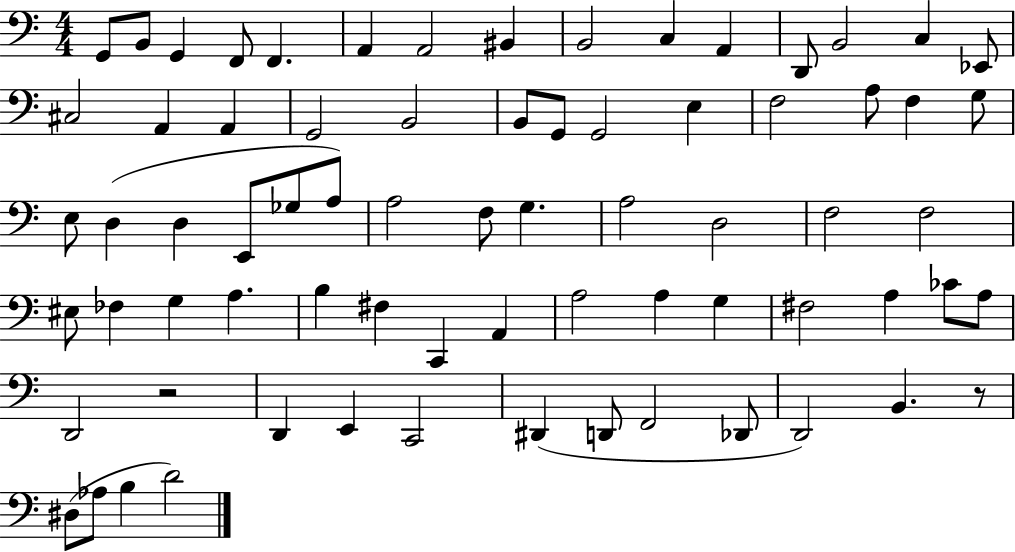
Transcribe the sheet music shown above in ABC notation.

X:1
T:
M:4/4
L:1/8
K:C clef=bass
G,, B,, G,,2 F,, F,,3 | A,,2 A,,4 ^B,,2 | B,,4 C,2 A,,2 | D,, B,,4 C,2 _E,, |
^C,4 A,,2 A,,2 | G,,4 B,,4 | B,, G,, G,,4 E,2 | F,4 A, F,2 G, |
E, (D,2 D,2 E,, _G, A,) | A,4 F, G,3 | A,4 D,4 | F,4 F,4 |
^E, _F,2 G,2 A,3 | B,2 ^F,2 C,,2 A,,2 | A,4 A,2 G,2 | ^F,4 A,2 _C A, |
D,,4 z4 | D,,2 E,,2 C,,4 | (^D,,2 =D,, F,,4 _D,, | D,,4) B,,3 z |
(^D, _A, B,2 =D4) |]